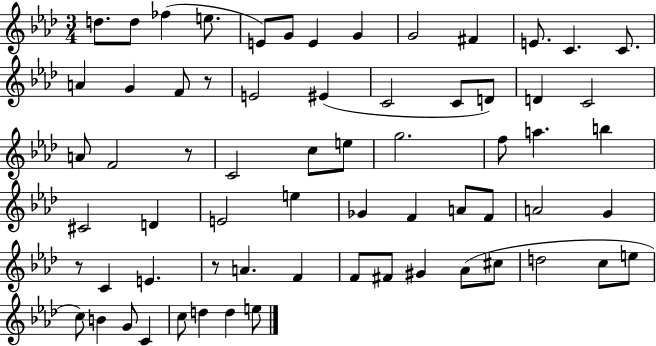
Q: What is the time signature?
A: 3/4